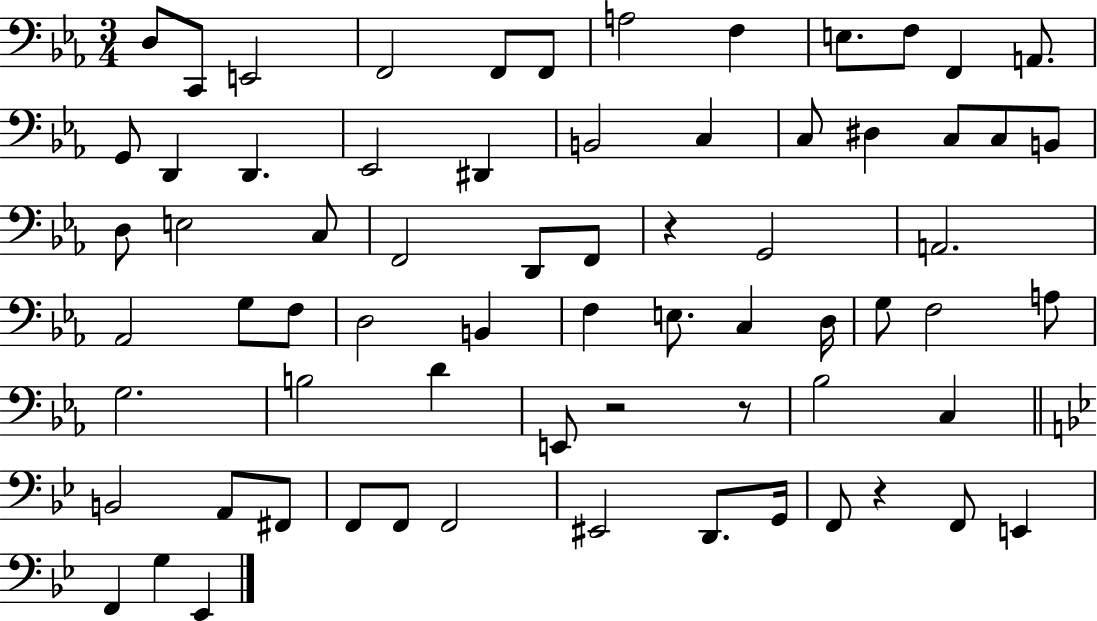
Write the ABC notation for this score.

X:1
T:
M:3/4
L:1/8
K:Eb clef=bass
D, C,, =E,,4 | F,,4 F,, F,, | =A,4 F,2 | =E,3/2 F, F,,2 =A,,3/2 |
G,, D,,2 D,,3 | E,,4 ^D,,2 | =B,,4 C,2 | C, ^D,2 C, C, =B,, |
D, =E,4 C, | F,,4 D,, F,, | z2 G,,4 | =A,,6 |
A,,4 G, F, | D,4 =B,,2 | F,2 =E,3/2 C,2 D,/2 | G, F,4 =A, |
G,6 | =B,4 D2 | =E,, z4 z | B,4 C,2 ||
K:Bb clef=bass
=B,,4 A,, ^F,, | F,, F,, F,,4 | ^E,,4 D,,3/2 G,,/2 | F,, z2 F,, =E,,2 |
F,,2 G,2 E,,2 |]